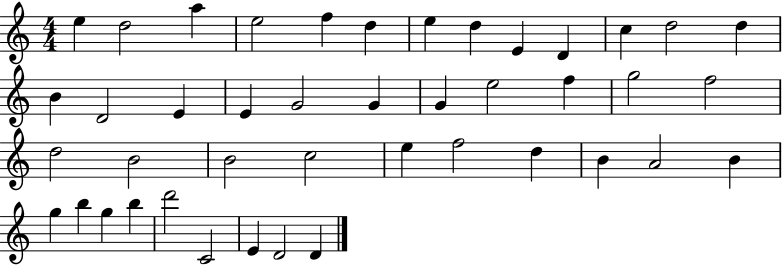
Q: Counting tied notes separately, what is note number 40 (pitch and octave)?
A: C4